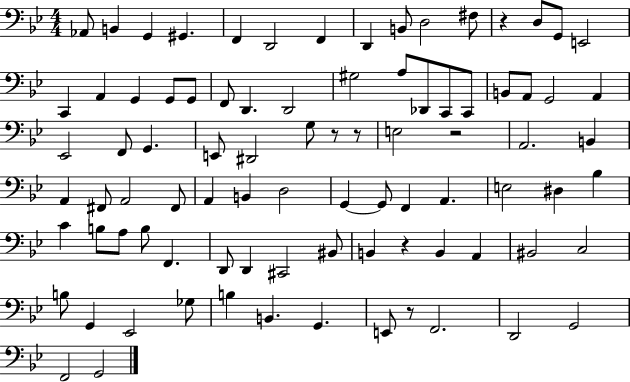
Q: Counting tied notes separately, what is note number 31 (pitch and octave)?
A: A2